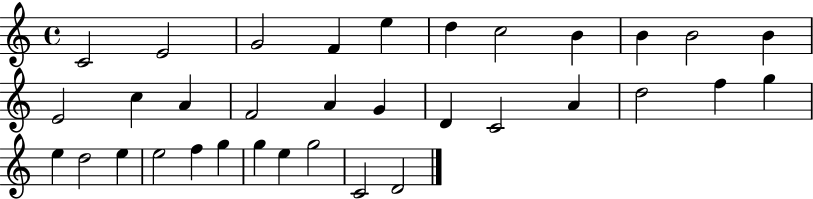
X:1
T:
M:C
L:1/8
K:C
C4 E4 | G4 F2 e2 | d2 c4 B2 | B2 B4 B2 |
E4 c2 A2 | F4 A2 G2 | D2 C4 A2 | d4 f2 g2 |
e2 d4 e2 | e4 f2 g2 | g2 e2 g4 | C4 D4 |]